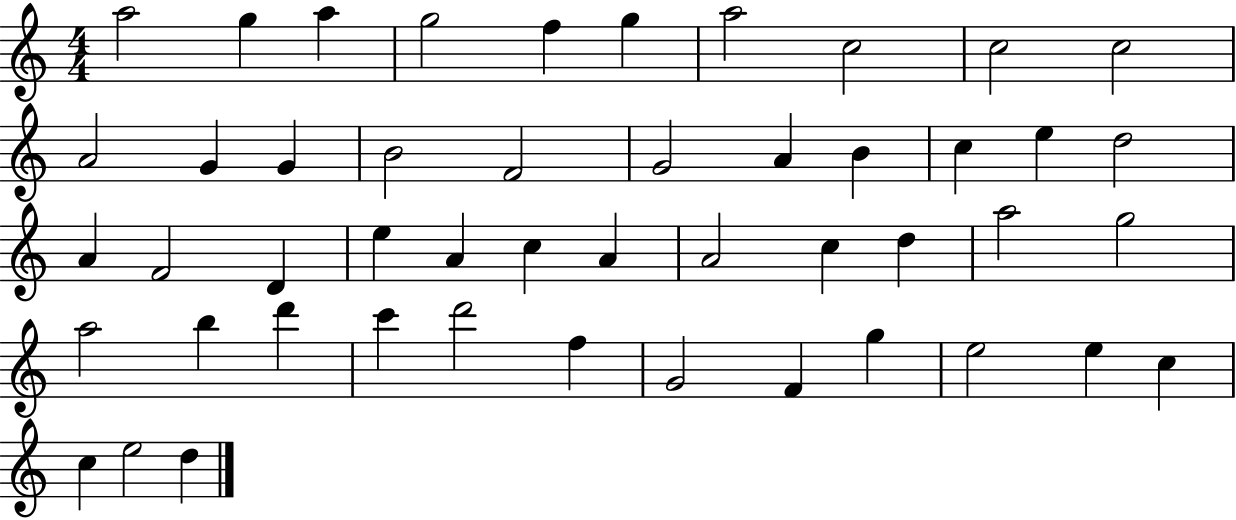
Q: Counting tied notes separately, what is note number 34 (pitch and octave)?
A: A5